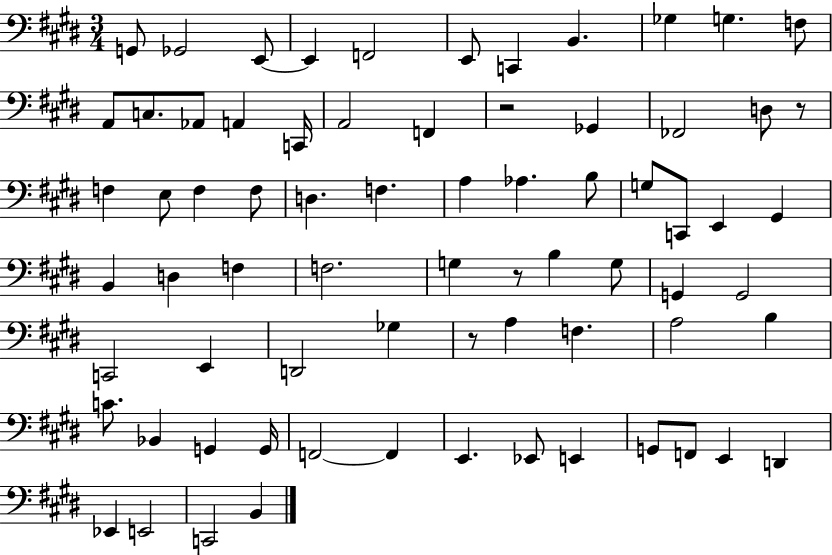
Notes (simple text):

G2/e Gb2/h E2/e E2/q F2/h E2/e C2/q B2/q. Gb3/q G3/q. F3/e A2/e C3/e. Ab2/e A2/q C2/s A2/h F2/q R/h Gb2/q Fb2/h D3/e R/e F3/q E3/e F3/q F3/e D3/q. F3/q. A3/q Ab3/q. B3/e G3/e C2/e E2/q G#2/q B2/q D3/q F3/q F3/h. G3/q R/e B3/q G3/e G2/q G2/h C2/h E2/q D2/h Gb3/q R/e A3/q F3/q. A3/h B3/q C4/e. Bb2/q G2/q G2/s F2/h F2/q E2/q. Eb2/e E2/q G2/e F2/e E2/q D2/q Eb2/q E2/h C2/h B2/q